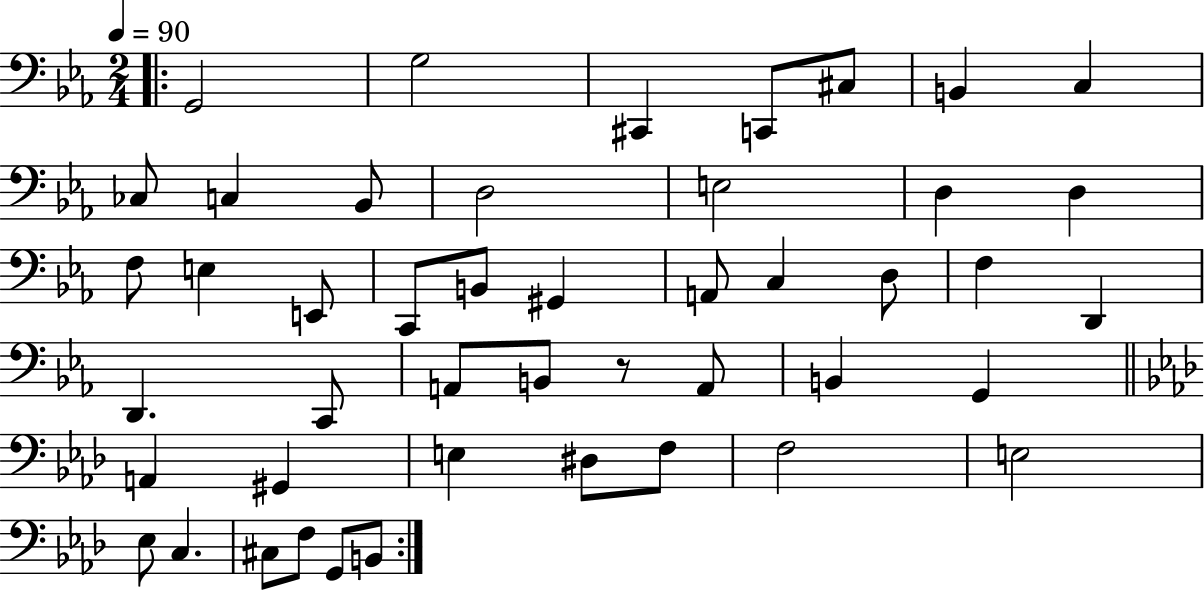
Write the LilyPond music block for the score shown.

{
  \clef bass
  \numericTimeSignature
  \time 2/4
  \key ees \major
  \tempo 4 = 90
  \repeat volta 2 { \bar ".|:" g,2 | g2 | cis,4 c,8 cis8 | b,4 c4 | \break ces8 c4 bes,8 | d2 | e2 | d4 d4 | \break f8 e4 e,8 | c,8 b,8 gis,4 | a,8 c4 d8 | f4 d,4 | \break d,4. c,8 | a,8 b,8 r8 a,8 | b,4 g,4 | \bar "||" \break \key f \minor a,4 gis,4 | e4 dis8 f8 | f2 | e2 | \break ees8 c4. | cis8 f8 g,8 b,8 | }
}